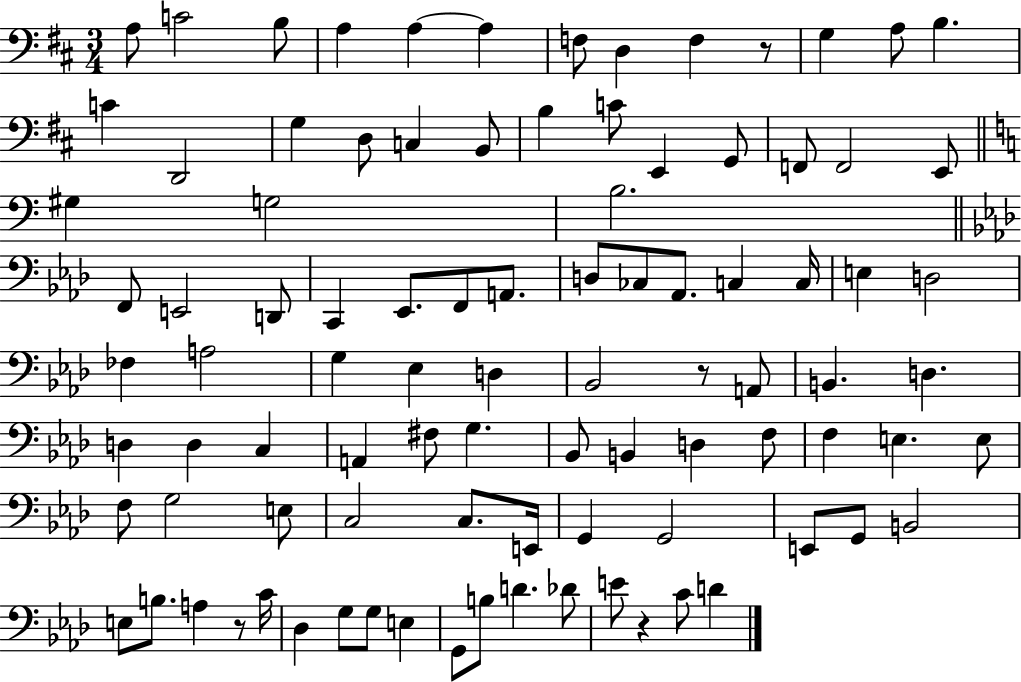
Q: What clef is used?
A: bass